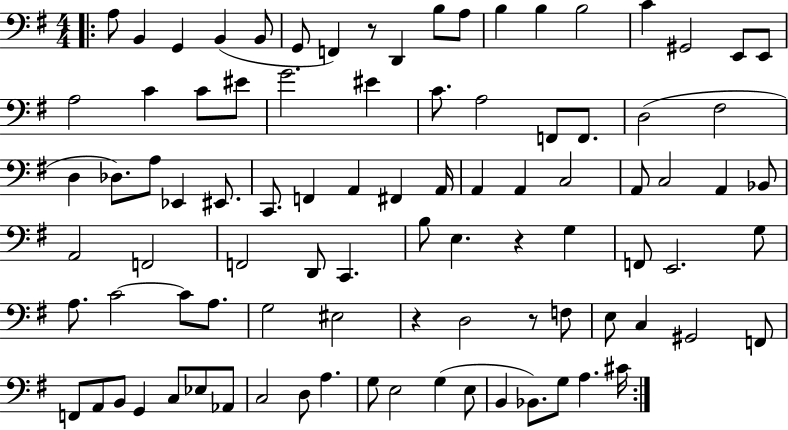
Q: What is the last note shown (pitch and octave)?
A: C#4